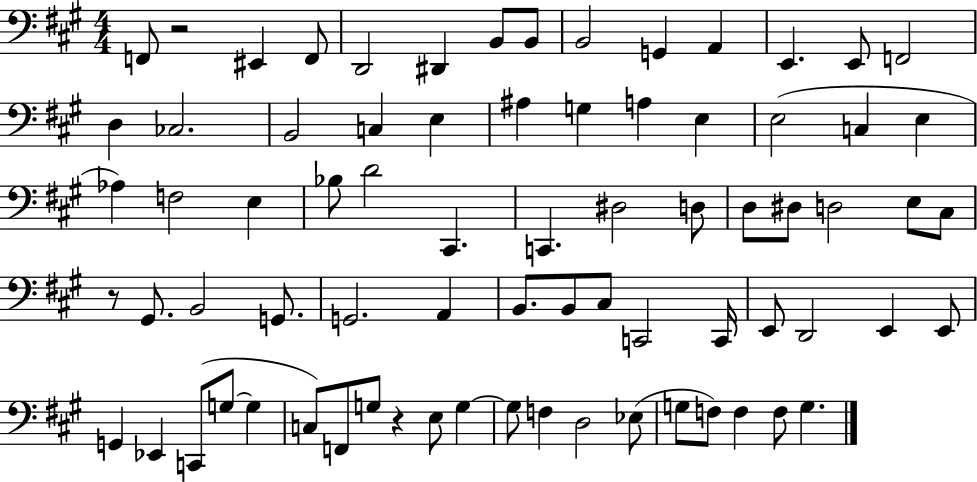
X:1
T:
M:4/4
L:1/8
K:A clef=bass
=F,, z4 ^E,,2 =F,, | D,,4 ^D,,2 B,, B,, | B,,4 =G,,2 A,,2 | E,,3 E,, =F,,4 |
D,2 _C,6 | B,,4 =C,2 E,2 | ^A,2 =G,2 =A,2 E,2 | (E,4 =C,2 E,2 |
_A,2) =F,4 E,2 | _B, D4 C,,3 | =C,,3 ^D,4 =D, | D, ^D, =D,4 E, C, |
z G,,3/2 B,,4 =G,,3/2 | =G,,6 A,,2 | B,,3/2 B,, C, =C,,4 =C,,/2 | E,, D,,4 E,,2 E,, |
=G,,2 _E,,2 (=C,, =G,- =G,2 | =C,) =F,, =G, z2 E, =G,2- | =G, =F,2 D,4 (_E, | =G, =F,) =F,2 =F, =G,3 |]